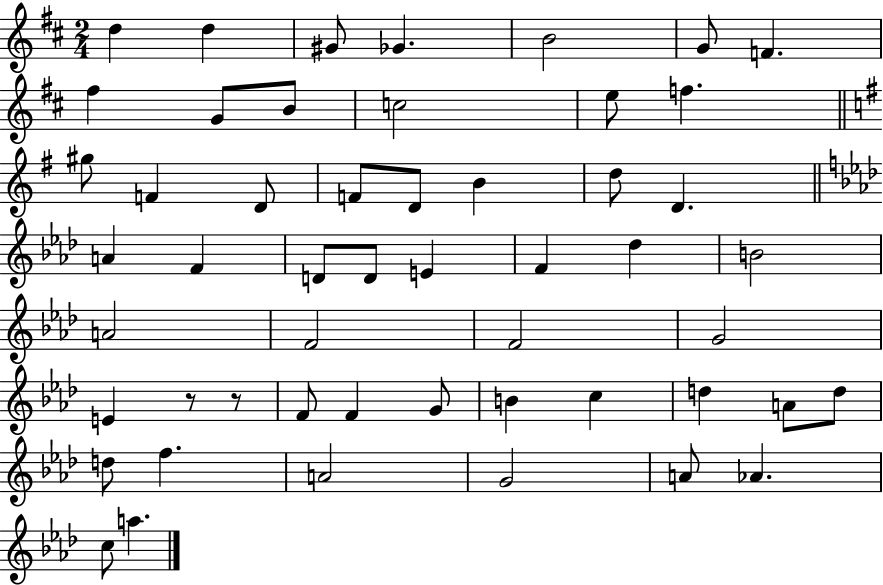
{
  \clef treble
  \numericTimeSignature
  \time 2/4
  \key d \major
  d''4 d''4 | gis'8 ges'4. | b'2 | g'8 f'4. | \break fis''4 g'8 b'8 | c''2 | e''8 f''4. | \bar "||" \break \key g \major gis''8 f'4 d'8 | f'8 d'8 b'4 | d''8 d'4. | \bar "||" \break \key f \minor a'4 f'4 | d'8 d'8 e'4 | f'4 des''4 | b'2 | \break a'2 | f'2 | f'2 | g'2 | \break e'4 r8 r8 | f'8 f'4 g'8 | b'4 c''4 | d''4 a'8 d''8 | \break d''8 f''4. | a'2 | g'2 | a'8 aes'4. | \break c''8 a''4. | \bar "|."
}